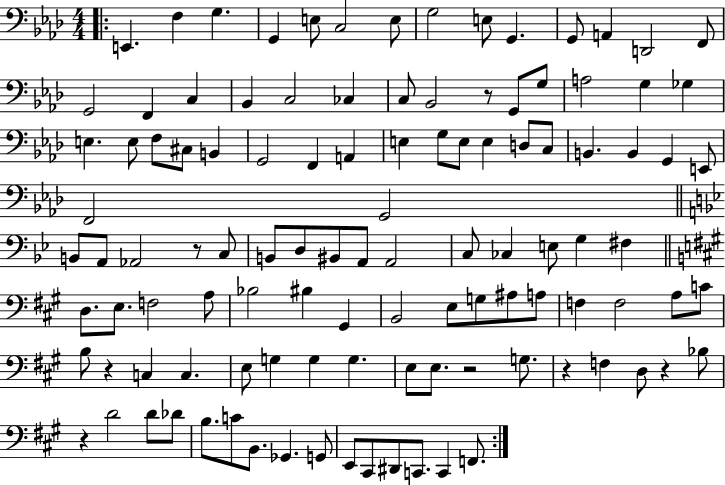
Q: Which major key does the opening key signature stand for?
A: Ab major